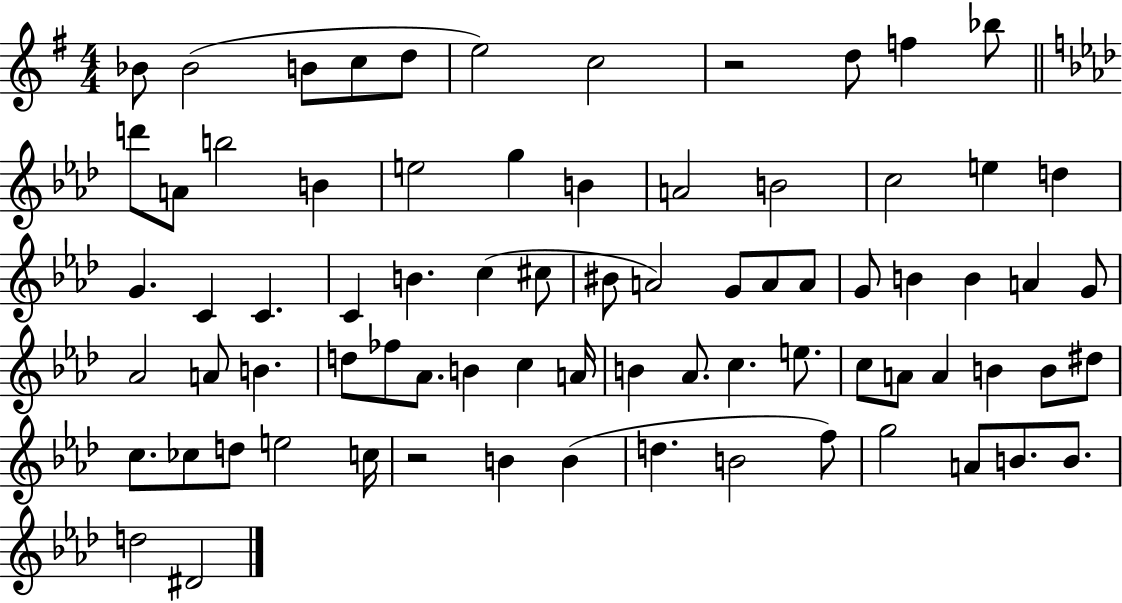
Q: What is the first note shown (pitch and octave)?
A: Bb4